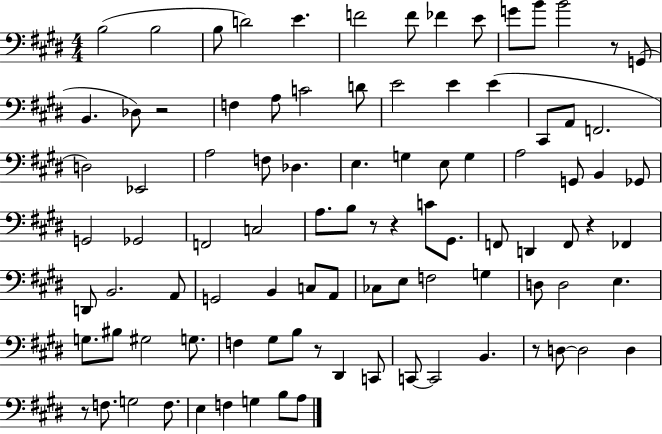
{
  \clef bass
  \numericTimeSignature
  \time 4/4
  \key e \major
  b2( b2 | b8 d'2) e'4. | f'2 f'8 fes'4 e'8 | g'8 b'8 b'2 r8 g,8( | \break b,4. des8) r2 | f4 a8 c'2 d'8 | e'2 e'4 e'4( | cis,8 a,8 f,2. | \break d2) ees,2 | a2 f8 des4. | e4. g4 e8 g4 | a2 g,8 b,4 ges,8 | \break g,2 ges,2 | f,2 c2 | a8. b8 r8 r4 c'8 gis,8. | f,8 d,4 f,8 r4 fes,4 | \break d,8 b,2. a,8 | g,2 b,4 c8 a,8 | ces8 e8 f2 g4 | d8 d2 e4. | \break g8. bis8 gis2 g8. | f4 gis8 b8 r8 dis,4 c,8 | c,8~ c,2 b,4. | r8 d8~ d2 d4 | \break r8 f8. g2 f8. | e4 f4 g4 b8 a8 | \bar "|."
}